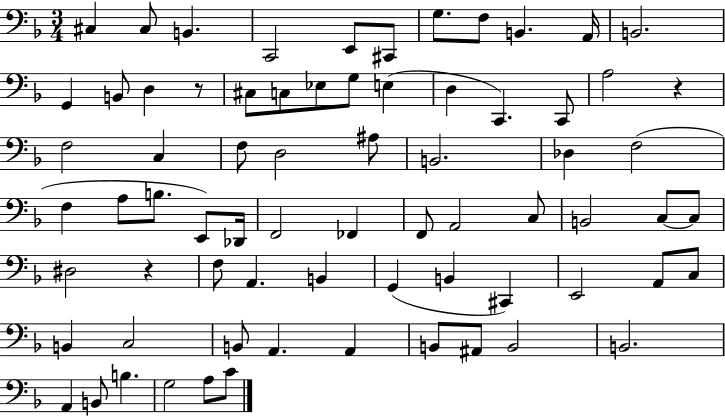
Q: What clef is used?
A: bass